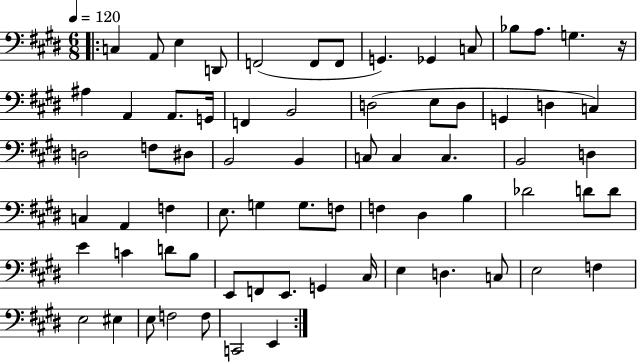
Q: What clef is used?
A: bass